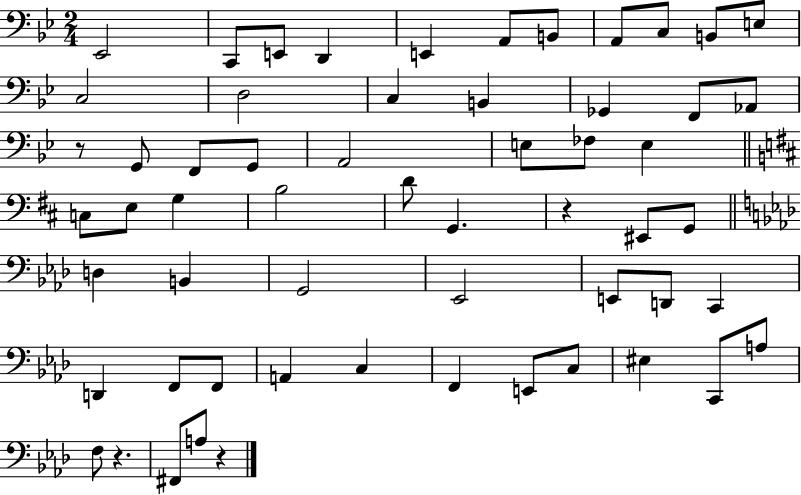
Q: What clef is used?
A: bass